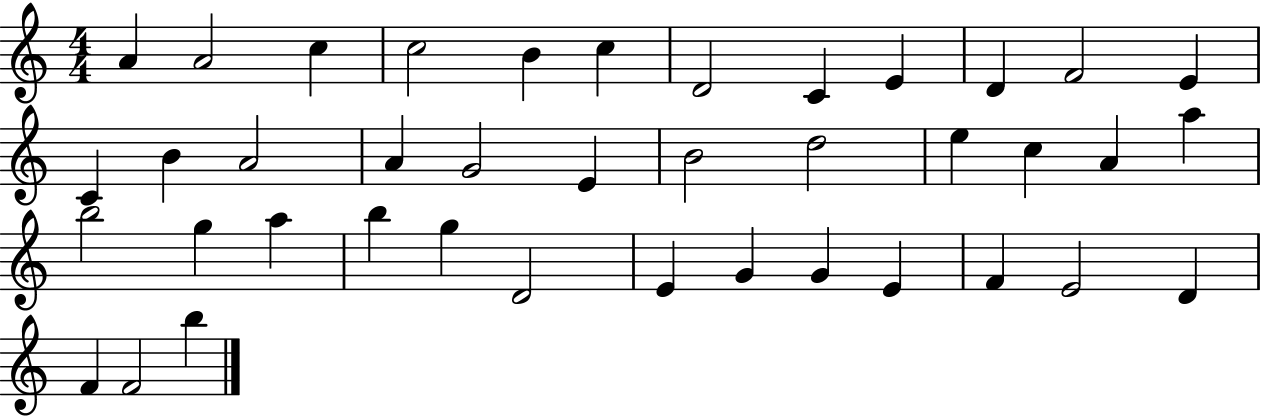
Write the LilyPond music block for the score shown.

{
  \clef treble
  \numericTimeSignature
  \time 4/4
  \key c \major
  a'4 a'2 c''4 | c''2 b'4 c''4 | d'2 c'4 e'4 | d'4 f'2 e'4 | \break c'4 b'4 a'2 | a'4 g'2 e'4 | b'2 d''2 | e''4 c''4 a'4 a''4 | \break b''2 g''4 a''4 | b''4 g''4 d'2 | e'4 g'4 g'4 e'4 | f'4 e'2 d'4 | \break f'4 f'2 b''4 | \bar "|."
}